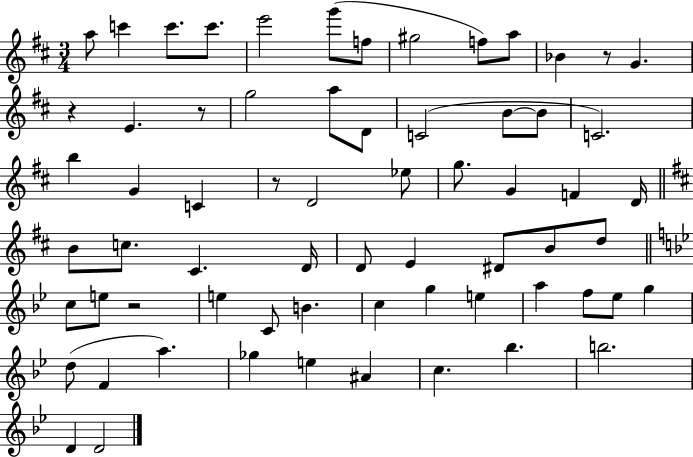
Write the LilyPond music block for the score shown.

{
  \clef treble
  \numericTimeSignature
  \time 3/4
  \key d \major
  a''8 c'''4 c'''8. c'''8. | e'''2 g'''8( f''8 | gis''2 f''8) a''8 | bes'4 r8 g'4. | \break r4 e'4. r8 | g''2 a''8 d'8 | c'2( b'8~ b'8 | c'2.) | \break b''4 g'4 c'4 | r8 d'2 ees''8 | g''8. g'4 f'4 d'16 | \bar "||" \break \key b \minor b'8 c''8. cis'4. d'16 | d'8 e'4 dis'8 b'8 d''8 | \bar "||" \break \key bes \major c''8 e''8 r2 | e''4 c'8 b'4. | c''4 g''4 e''4 | a''4 f''8 ees''8 g''4 | \break d''8( f'4 a''4.) | ges''4 e''4 ais'4 | c''4. bes''4. | b''2. | \break d'4 d'2 | \bar "|."
}